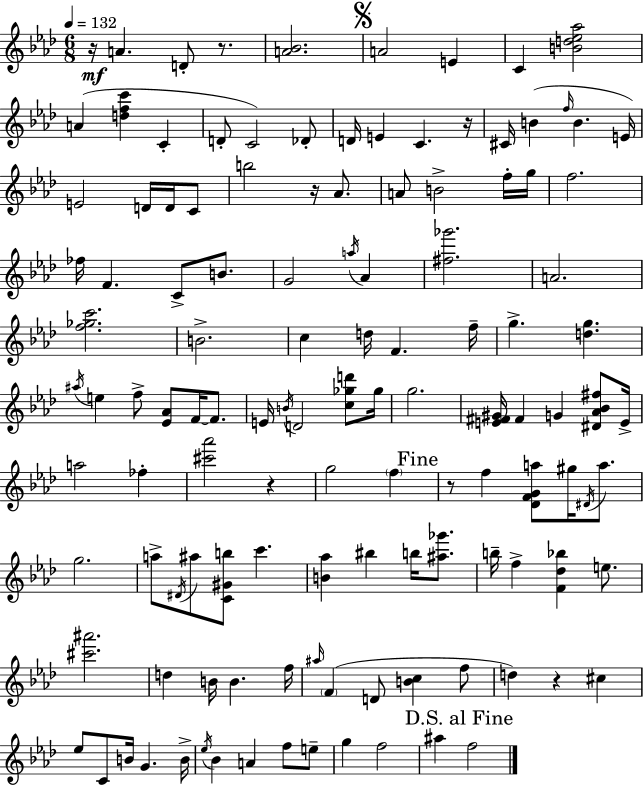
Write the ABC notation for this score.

X:1
T:
M:6/8
L:1/8
Q:1/4=132
K:Fm
!mf!z/2 =A3 .=D z3/2 | [=AB]6 !segno!| =A4 =E2 | C2 [=B=dea]4 |
(=A2 [=dfc']2 .C2 | .=D C4) ._D | =D/2 =E2 C3 z/2 | ^C/2 (=B2 {f/2} =B3 =E/2) |
=E4 =D/2 =D/2 C | =b4 z/2 A3/2 | =A !accent!=B4 .f/2 g/2 | f6 |
_f/2 =F3 !accent!C =B3/2 | G4 {/=a/2} _A2 | [^f_g']6 | =A6 |
[f_gc']6 | !accent!=B6 | c2 =d/2 F3 !tenuto!f/2 | !accent!g3 [=dg]3 |
{/^a/2} =e2 !accent!f [_E_A] F/2- F3/2 | =E/2 {/=B/2} =D4 [c_g=d'] _g/2 | g6 | [=E^F^G]/2 ^F2 =G2 [^DAB^f] !accent!=E/2 |
=a4 ._f2 | [^c'a']4 z2 | g4 f2 "^Fine"| z f2 [DFG=a] ^g/2 {/^D/2} =a3/2 |
g6 | !accent!=a {/^D/2} ^a [C^G=b] c'3 | [=Ba]2 ^b2 =b/2 [^a_g']3/2 | !tenuto!=b/2 !accent!f2 [Fd_b]2 =e3/2 |
[^c'^a']6 | =d2 =B/2 =B3 f/2 | {^a/2} (F2 =D [=Bc]2 f | =d2) z2 ^c2 |
e C =B/2 G3 !accent!=B/2 | {/e/2} B2 =A2 f !tenuto!=e | g2 f4 | ^a2 f4 "^D.S. al Fine"|]